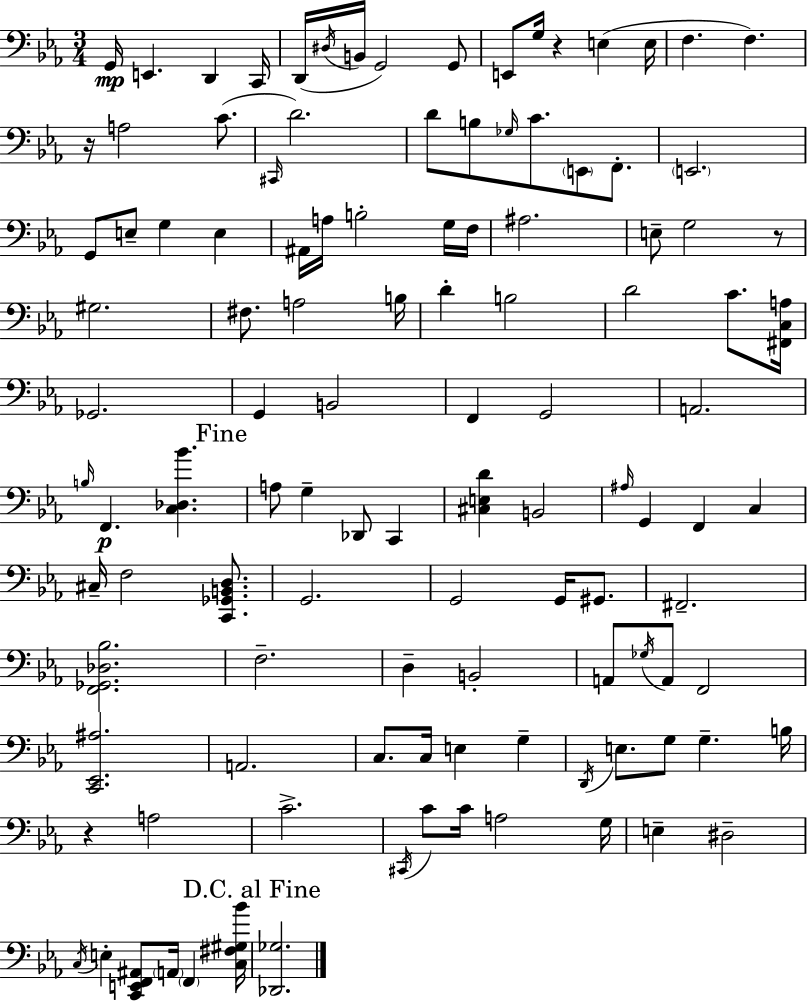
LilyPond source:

{
  \clef bass
  \numericTimeSignature
  \time 3/4
  \key c \minor
  g,16\mp e,4. d,4 c,16 | d,16( \acciaccatura { dis16 } b,16 g,2) g,8 | e,8 g16 r4 e4( e16 | f4. f4.) | \break r16 a2 c'8.( | \grace { cis,16 } d'2.) | d'8 b8 \grace { ges16 } c'8. \parenthesize e,8 f,8.-. | \parenthesize e,2. | \break g,8 e8-- g4 e4 | ais,16 a16 b2-. g16 f16 | ais2. | e8-- g2 r8 | \break gis2. | fis8. a2 b16 | d'4-. b2 | d'2 c'8. <fis, c a>16 | \break ges,2. | g,4 b,2 | f,4 g,2 | a,2. | \break \grace { b16 }\p f,4. <c des bes'>4. | \once \override Score.RehearsalMark.break-visibility = #begin-of-line-invisible \once \override Score.RehearsalMark.self-alignment-X = #RIGHT \mark "Fine" a8 g4-- des,8 c,4 | <cis e d'>4 b,2 | \grace { ais16 } g,4 f,4 c4 | \break cis16-- f2 <c, ges, b, d>8. | g,2. | g,2 g,16 gis,8. | fis,2.-- | \break <f, ges, des bes>2. | f2.-- | d4-- b,2-. | a,8 \acciaccatura { ges16 } a,8 f,2 | \break <c, ees, ais>2. | a,2. | c8. c16 e4 g4-- | \acciaccatura { d,16 } e8. g8 g4.-- b16 | \break r4 a2 | c'2.-> | \acciaccatura { cis,16 } c'8 c'16 a2 g16 | e4-- dis2-- | \break \acciaccatura { c16 } e4-. <c, e, f, ais,>8 \parenthesize a,16 \parenthesize f,4 <c fis gis bes'>16 | <des, ges>2. | \once \override Score.RehearsalMark.break-visibility = #begin-of-line-invisible \once \override Score.RehearsalMark.self-alignment-X = #RIGHT \mark "D.C. al Fine" \bar "|."
}